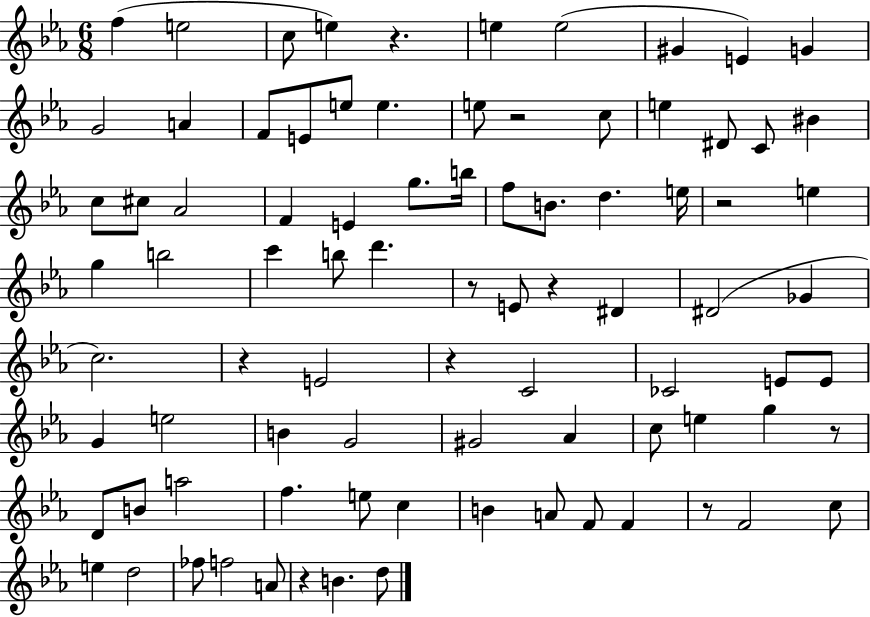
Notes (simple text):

F5/q E5/h C5/e E5/q R/q. E5/q E5/h G#4/q E4/q G4/q G4/h A4/q F4/e E4/e E5/e E5/q. E5/e R/h C5/e E5/q D#4/e C4/e B#4/q C5/e C#5/e Ab4/h F4/q E4/q G5/e. B5/s F5/e B4/e. D5/q. E5/s R/h E5/q G5/q B5/h C6/q B5/e D6/q. R/e E4/e R/q D#4/q D#4/h Gb4/q C5/h. R/q E4/h R/q C4/h Cb4/h E4/e E4/e G4/q E5/h B4/q G4/h G#4/h Ab4/q C5/e E5/q G5/q R/e D4/e B4/e A5/h F5/q. E5/e C5/q B4/q A4/e F4/e F4/q R/e F4/h C5/e E5/q D5/h Fb5/e F5/h A4/e R/q B4/q. D5/e